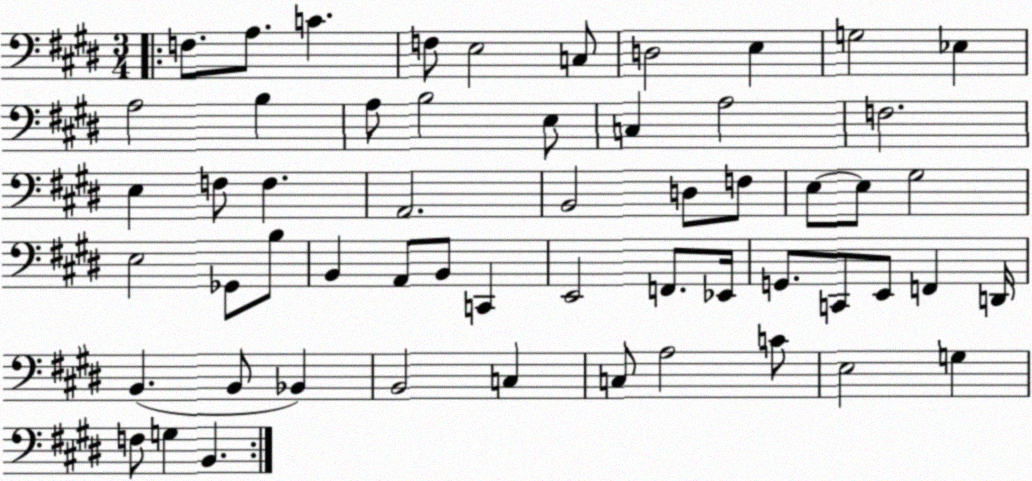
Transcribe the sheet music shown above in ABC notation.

X:1
T:
M:3/4
L:1/8
K:E clef=bass
|: =F,3/2 A,3/2 =C3 | =F, E,4 =C, | =D,4 E,2 | =G,4 _E,2 |
A,4 B,2 | A, B,4 E, | =C,2 A,4 | =F,6 |
E,2 =F, =F,3 | A,,6 | B,,4 =D, =F, | E,- E, G,4 |
E,4 _G,, B, | B,,2 A,, B,, =C,,2 | E,,4 =F,,3/2 _E,,/2 | =G,,3/2 =C,, E,, =F,,2 =D,,/2 |
(B,,3 B,, _B,,2) | B,,4 =C,2 | =C, A,4 =C | E,4 =G,2 |
=F, =G,2 B,,3 :|